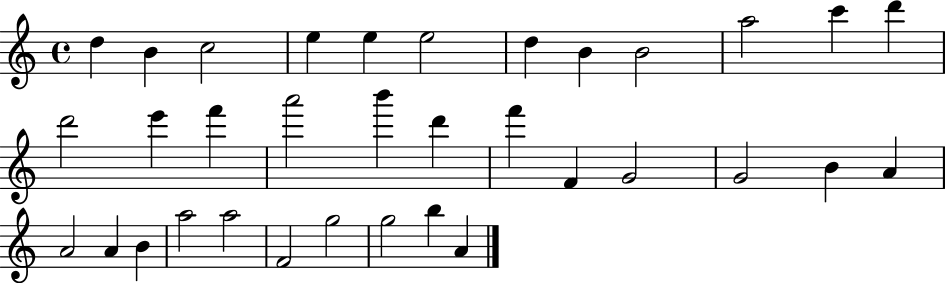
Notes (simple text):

D5/q B4/q C5/h E5/q E5/q E5/h D5/q B4/q B4/h A5/h C6/q D6/q D6/h E6/q F6/q A6/h B6/q D6/q F6/q F4/q G4/h G4/h B4/q A4/q A4/h A4/q B4/q A5/h A5/h F4/h G5/h G5/h B5/q A4/q